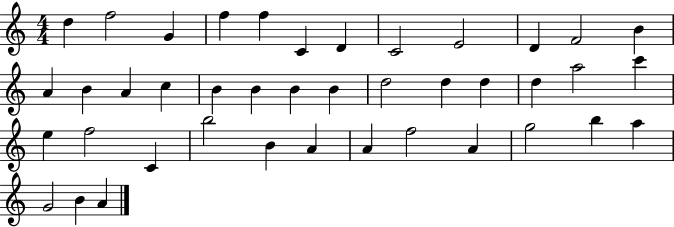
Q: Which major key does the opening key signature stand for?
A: C major